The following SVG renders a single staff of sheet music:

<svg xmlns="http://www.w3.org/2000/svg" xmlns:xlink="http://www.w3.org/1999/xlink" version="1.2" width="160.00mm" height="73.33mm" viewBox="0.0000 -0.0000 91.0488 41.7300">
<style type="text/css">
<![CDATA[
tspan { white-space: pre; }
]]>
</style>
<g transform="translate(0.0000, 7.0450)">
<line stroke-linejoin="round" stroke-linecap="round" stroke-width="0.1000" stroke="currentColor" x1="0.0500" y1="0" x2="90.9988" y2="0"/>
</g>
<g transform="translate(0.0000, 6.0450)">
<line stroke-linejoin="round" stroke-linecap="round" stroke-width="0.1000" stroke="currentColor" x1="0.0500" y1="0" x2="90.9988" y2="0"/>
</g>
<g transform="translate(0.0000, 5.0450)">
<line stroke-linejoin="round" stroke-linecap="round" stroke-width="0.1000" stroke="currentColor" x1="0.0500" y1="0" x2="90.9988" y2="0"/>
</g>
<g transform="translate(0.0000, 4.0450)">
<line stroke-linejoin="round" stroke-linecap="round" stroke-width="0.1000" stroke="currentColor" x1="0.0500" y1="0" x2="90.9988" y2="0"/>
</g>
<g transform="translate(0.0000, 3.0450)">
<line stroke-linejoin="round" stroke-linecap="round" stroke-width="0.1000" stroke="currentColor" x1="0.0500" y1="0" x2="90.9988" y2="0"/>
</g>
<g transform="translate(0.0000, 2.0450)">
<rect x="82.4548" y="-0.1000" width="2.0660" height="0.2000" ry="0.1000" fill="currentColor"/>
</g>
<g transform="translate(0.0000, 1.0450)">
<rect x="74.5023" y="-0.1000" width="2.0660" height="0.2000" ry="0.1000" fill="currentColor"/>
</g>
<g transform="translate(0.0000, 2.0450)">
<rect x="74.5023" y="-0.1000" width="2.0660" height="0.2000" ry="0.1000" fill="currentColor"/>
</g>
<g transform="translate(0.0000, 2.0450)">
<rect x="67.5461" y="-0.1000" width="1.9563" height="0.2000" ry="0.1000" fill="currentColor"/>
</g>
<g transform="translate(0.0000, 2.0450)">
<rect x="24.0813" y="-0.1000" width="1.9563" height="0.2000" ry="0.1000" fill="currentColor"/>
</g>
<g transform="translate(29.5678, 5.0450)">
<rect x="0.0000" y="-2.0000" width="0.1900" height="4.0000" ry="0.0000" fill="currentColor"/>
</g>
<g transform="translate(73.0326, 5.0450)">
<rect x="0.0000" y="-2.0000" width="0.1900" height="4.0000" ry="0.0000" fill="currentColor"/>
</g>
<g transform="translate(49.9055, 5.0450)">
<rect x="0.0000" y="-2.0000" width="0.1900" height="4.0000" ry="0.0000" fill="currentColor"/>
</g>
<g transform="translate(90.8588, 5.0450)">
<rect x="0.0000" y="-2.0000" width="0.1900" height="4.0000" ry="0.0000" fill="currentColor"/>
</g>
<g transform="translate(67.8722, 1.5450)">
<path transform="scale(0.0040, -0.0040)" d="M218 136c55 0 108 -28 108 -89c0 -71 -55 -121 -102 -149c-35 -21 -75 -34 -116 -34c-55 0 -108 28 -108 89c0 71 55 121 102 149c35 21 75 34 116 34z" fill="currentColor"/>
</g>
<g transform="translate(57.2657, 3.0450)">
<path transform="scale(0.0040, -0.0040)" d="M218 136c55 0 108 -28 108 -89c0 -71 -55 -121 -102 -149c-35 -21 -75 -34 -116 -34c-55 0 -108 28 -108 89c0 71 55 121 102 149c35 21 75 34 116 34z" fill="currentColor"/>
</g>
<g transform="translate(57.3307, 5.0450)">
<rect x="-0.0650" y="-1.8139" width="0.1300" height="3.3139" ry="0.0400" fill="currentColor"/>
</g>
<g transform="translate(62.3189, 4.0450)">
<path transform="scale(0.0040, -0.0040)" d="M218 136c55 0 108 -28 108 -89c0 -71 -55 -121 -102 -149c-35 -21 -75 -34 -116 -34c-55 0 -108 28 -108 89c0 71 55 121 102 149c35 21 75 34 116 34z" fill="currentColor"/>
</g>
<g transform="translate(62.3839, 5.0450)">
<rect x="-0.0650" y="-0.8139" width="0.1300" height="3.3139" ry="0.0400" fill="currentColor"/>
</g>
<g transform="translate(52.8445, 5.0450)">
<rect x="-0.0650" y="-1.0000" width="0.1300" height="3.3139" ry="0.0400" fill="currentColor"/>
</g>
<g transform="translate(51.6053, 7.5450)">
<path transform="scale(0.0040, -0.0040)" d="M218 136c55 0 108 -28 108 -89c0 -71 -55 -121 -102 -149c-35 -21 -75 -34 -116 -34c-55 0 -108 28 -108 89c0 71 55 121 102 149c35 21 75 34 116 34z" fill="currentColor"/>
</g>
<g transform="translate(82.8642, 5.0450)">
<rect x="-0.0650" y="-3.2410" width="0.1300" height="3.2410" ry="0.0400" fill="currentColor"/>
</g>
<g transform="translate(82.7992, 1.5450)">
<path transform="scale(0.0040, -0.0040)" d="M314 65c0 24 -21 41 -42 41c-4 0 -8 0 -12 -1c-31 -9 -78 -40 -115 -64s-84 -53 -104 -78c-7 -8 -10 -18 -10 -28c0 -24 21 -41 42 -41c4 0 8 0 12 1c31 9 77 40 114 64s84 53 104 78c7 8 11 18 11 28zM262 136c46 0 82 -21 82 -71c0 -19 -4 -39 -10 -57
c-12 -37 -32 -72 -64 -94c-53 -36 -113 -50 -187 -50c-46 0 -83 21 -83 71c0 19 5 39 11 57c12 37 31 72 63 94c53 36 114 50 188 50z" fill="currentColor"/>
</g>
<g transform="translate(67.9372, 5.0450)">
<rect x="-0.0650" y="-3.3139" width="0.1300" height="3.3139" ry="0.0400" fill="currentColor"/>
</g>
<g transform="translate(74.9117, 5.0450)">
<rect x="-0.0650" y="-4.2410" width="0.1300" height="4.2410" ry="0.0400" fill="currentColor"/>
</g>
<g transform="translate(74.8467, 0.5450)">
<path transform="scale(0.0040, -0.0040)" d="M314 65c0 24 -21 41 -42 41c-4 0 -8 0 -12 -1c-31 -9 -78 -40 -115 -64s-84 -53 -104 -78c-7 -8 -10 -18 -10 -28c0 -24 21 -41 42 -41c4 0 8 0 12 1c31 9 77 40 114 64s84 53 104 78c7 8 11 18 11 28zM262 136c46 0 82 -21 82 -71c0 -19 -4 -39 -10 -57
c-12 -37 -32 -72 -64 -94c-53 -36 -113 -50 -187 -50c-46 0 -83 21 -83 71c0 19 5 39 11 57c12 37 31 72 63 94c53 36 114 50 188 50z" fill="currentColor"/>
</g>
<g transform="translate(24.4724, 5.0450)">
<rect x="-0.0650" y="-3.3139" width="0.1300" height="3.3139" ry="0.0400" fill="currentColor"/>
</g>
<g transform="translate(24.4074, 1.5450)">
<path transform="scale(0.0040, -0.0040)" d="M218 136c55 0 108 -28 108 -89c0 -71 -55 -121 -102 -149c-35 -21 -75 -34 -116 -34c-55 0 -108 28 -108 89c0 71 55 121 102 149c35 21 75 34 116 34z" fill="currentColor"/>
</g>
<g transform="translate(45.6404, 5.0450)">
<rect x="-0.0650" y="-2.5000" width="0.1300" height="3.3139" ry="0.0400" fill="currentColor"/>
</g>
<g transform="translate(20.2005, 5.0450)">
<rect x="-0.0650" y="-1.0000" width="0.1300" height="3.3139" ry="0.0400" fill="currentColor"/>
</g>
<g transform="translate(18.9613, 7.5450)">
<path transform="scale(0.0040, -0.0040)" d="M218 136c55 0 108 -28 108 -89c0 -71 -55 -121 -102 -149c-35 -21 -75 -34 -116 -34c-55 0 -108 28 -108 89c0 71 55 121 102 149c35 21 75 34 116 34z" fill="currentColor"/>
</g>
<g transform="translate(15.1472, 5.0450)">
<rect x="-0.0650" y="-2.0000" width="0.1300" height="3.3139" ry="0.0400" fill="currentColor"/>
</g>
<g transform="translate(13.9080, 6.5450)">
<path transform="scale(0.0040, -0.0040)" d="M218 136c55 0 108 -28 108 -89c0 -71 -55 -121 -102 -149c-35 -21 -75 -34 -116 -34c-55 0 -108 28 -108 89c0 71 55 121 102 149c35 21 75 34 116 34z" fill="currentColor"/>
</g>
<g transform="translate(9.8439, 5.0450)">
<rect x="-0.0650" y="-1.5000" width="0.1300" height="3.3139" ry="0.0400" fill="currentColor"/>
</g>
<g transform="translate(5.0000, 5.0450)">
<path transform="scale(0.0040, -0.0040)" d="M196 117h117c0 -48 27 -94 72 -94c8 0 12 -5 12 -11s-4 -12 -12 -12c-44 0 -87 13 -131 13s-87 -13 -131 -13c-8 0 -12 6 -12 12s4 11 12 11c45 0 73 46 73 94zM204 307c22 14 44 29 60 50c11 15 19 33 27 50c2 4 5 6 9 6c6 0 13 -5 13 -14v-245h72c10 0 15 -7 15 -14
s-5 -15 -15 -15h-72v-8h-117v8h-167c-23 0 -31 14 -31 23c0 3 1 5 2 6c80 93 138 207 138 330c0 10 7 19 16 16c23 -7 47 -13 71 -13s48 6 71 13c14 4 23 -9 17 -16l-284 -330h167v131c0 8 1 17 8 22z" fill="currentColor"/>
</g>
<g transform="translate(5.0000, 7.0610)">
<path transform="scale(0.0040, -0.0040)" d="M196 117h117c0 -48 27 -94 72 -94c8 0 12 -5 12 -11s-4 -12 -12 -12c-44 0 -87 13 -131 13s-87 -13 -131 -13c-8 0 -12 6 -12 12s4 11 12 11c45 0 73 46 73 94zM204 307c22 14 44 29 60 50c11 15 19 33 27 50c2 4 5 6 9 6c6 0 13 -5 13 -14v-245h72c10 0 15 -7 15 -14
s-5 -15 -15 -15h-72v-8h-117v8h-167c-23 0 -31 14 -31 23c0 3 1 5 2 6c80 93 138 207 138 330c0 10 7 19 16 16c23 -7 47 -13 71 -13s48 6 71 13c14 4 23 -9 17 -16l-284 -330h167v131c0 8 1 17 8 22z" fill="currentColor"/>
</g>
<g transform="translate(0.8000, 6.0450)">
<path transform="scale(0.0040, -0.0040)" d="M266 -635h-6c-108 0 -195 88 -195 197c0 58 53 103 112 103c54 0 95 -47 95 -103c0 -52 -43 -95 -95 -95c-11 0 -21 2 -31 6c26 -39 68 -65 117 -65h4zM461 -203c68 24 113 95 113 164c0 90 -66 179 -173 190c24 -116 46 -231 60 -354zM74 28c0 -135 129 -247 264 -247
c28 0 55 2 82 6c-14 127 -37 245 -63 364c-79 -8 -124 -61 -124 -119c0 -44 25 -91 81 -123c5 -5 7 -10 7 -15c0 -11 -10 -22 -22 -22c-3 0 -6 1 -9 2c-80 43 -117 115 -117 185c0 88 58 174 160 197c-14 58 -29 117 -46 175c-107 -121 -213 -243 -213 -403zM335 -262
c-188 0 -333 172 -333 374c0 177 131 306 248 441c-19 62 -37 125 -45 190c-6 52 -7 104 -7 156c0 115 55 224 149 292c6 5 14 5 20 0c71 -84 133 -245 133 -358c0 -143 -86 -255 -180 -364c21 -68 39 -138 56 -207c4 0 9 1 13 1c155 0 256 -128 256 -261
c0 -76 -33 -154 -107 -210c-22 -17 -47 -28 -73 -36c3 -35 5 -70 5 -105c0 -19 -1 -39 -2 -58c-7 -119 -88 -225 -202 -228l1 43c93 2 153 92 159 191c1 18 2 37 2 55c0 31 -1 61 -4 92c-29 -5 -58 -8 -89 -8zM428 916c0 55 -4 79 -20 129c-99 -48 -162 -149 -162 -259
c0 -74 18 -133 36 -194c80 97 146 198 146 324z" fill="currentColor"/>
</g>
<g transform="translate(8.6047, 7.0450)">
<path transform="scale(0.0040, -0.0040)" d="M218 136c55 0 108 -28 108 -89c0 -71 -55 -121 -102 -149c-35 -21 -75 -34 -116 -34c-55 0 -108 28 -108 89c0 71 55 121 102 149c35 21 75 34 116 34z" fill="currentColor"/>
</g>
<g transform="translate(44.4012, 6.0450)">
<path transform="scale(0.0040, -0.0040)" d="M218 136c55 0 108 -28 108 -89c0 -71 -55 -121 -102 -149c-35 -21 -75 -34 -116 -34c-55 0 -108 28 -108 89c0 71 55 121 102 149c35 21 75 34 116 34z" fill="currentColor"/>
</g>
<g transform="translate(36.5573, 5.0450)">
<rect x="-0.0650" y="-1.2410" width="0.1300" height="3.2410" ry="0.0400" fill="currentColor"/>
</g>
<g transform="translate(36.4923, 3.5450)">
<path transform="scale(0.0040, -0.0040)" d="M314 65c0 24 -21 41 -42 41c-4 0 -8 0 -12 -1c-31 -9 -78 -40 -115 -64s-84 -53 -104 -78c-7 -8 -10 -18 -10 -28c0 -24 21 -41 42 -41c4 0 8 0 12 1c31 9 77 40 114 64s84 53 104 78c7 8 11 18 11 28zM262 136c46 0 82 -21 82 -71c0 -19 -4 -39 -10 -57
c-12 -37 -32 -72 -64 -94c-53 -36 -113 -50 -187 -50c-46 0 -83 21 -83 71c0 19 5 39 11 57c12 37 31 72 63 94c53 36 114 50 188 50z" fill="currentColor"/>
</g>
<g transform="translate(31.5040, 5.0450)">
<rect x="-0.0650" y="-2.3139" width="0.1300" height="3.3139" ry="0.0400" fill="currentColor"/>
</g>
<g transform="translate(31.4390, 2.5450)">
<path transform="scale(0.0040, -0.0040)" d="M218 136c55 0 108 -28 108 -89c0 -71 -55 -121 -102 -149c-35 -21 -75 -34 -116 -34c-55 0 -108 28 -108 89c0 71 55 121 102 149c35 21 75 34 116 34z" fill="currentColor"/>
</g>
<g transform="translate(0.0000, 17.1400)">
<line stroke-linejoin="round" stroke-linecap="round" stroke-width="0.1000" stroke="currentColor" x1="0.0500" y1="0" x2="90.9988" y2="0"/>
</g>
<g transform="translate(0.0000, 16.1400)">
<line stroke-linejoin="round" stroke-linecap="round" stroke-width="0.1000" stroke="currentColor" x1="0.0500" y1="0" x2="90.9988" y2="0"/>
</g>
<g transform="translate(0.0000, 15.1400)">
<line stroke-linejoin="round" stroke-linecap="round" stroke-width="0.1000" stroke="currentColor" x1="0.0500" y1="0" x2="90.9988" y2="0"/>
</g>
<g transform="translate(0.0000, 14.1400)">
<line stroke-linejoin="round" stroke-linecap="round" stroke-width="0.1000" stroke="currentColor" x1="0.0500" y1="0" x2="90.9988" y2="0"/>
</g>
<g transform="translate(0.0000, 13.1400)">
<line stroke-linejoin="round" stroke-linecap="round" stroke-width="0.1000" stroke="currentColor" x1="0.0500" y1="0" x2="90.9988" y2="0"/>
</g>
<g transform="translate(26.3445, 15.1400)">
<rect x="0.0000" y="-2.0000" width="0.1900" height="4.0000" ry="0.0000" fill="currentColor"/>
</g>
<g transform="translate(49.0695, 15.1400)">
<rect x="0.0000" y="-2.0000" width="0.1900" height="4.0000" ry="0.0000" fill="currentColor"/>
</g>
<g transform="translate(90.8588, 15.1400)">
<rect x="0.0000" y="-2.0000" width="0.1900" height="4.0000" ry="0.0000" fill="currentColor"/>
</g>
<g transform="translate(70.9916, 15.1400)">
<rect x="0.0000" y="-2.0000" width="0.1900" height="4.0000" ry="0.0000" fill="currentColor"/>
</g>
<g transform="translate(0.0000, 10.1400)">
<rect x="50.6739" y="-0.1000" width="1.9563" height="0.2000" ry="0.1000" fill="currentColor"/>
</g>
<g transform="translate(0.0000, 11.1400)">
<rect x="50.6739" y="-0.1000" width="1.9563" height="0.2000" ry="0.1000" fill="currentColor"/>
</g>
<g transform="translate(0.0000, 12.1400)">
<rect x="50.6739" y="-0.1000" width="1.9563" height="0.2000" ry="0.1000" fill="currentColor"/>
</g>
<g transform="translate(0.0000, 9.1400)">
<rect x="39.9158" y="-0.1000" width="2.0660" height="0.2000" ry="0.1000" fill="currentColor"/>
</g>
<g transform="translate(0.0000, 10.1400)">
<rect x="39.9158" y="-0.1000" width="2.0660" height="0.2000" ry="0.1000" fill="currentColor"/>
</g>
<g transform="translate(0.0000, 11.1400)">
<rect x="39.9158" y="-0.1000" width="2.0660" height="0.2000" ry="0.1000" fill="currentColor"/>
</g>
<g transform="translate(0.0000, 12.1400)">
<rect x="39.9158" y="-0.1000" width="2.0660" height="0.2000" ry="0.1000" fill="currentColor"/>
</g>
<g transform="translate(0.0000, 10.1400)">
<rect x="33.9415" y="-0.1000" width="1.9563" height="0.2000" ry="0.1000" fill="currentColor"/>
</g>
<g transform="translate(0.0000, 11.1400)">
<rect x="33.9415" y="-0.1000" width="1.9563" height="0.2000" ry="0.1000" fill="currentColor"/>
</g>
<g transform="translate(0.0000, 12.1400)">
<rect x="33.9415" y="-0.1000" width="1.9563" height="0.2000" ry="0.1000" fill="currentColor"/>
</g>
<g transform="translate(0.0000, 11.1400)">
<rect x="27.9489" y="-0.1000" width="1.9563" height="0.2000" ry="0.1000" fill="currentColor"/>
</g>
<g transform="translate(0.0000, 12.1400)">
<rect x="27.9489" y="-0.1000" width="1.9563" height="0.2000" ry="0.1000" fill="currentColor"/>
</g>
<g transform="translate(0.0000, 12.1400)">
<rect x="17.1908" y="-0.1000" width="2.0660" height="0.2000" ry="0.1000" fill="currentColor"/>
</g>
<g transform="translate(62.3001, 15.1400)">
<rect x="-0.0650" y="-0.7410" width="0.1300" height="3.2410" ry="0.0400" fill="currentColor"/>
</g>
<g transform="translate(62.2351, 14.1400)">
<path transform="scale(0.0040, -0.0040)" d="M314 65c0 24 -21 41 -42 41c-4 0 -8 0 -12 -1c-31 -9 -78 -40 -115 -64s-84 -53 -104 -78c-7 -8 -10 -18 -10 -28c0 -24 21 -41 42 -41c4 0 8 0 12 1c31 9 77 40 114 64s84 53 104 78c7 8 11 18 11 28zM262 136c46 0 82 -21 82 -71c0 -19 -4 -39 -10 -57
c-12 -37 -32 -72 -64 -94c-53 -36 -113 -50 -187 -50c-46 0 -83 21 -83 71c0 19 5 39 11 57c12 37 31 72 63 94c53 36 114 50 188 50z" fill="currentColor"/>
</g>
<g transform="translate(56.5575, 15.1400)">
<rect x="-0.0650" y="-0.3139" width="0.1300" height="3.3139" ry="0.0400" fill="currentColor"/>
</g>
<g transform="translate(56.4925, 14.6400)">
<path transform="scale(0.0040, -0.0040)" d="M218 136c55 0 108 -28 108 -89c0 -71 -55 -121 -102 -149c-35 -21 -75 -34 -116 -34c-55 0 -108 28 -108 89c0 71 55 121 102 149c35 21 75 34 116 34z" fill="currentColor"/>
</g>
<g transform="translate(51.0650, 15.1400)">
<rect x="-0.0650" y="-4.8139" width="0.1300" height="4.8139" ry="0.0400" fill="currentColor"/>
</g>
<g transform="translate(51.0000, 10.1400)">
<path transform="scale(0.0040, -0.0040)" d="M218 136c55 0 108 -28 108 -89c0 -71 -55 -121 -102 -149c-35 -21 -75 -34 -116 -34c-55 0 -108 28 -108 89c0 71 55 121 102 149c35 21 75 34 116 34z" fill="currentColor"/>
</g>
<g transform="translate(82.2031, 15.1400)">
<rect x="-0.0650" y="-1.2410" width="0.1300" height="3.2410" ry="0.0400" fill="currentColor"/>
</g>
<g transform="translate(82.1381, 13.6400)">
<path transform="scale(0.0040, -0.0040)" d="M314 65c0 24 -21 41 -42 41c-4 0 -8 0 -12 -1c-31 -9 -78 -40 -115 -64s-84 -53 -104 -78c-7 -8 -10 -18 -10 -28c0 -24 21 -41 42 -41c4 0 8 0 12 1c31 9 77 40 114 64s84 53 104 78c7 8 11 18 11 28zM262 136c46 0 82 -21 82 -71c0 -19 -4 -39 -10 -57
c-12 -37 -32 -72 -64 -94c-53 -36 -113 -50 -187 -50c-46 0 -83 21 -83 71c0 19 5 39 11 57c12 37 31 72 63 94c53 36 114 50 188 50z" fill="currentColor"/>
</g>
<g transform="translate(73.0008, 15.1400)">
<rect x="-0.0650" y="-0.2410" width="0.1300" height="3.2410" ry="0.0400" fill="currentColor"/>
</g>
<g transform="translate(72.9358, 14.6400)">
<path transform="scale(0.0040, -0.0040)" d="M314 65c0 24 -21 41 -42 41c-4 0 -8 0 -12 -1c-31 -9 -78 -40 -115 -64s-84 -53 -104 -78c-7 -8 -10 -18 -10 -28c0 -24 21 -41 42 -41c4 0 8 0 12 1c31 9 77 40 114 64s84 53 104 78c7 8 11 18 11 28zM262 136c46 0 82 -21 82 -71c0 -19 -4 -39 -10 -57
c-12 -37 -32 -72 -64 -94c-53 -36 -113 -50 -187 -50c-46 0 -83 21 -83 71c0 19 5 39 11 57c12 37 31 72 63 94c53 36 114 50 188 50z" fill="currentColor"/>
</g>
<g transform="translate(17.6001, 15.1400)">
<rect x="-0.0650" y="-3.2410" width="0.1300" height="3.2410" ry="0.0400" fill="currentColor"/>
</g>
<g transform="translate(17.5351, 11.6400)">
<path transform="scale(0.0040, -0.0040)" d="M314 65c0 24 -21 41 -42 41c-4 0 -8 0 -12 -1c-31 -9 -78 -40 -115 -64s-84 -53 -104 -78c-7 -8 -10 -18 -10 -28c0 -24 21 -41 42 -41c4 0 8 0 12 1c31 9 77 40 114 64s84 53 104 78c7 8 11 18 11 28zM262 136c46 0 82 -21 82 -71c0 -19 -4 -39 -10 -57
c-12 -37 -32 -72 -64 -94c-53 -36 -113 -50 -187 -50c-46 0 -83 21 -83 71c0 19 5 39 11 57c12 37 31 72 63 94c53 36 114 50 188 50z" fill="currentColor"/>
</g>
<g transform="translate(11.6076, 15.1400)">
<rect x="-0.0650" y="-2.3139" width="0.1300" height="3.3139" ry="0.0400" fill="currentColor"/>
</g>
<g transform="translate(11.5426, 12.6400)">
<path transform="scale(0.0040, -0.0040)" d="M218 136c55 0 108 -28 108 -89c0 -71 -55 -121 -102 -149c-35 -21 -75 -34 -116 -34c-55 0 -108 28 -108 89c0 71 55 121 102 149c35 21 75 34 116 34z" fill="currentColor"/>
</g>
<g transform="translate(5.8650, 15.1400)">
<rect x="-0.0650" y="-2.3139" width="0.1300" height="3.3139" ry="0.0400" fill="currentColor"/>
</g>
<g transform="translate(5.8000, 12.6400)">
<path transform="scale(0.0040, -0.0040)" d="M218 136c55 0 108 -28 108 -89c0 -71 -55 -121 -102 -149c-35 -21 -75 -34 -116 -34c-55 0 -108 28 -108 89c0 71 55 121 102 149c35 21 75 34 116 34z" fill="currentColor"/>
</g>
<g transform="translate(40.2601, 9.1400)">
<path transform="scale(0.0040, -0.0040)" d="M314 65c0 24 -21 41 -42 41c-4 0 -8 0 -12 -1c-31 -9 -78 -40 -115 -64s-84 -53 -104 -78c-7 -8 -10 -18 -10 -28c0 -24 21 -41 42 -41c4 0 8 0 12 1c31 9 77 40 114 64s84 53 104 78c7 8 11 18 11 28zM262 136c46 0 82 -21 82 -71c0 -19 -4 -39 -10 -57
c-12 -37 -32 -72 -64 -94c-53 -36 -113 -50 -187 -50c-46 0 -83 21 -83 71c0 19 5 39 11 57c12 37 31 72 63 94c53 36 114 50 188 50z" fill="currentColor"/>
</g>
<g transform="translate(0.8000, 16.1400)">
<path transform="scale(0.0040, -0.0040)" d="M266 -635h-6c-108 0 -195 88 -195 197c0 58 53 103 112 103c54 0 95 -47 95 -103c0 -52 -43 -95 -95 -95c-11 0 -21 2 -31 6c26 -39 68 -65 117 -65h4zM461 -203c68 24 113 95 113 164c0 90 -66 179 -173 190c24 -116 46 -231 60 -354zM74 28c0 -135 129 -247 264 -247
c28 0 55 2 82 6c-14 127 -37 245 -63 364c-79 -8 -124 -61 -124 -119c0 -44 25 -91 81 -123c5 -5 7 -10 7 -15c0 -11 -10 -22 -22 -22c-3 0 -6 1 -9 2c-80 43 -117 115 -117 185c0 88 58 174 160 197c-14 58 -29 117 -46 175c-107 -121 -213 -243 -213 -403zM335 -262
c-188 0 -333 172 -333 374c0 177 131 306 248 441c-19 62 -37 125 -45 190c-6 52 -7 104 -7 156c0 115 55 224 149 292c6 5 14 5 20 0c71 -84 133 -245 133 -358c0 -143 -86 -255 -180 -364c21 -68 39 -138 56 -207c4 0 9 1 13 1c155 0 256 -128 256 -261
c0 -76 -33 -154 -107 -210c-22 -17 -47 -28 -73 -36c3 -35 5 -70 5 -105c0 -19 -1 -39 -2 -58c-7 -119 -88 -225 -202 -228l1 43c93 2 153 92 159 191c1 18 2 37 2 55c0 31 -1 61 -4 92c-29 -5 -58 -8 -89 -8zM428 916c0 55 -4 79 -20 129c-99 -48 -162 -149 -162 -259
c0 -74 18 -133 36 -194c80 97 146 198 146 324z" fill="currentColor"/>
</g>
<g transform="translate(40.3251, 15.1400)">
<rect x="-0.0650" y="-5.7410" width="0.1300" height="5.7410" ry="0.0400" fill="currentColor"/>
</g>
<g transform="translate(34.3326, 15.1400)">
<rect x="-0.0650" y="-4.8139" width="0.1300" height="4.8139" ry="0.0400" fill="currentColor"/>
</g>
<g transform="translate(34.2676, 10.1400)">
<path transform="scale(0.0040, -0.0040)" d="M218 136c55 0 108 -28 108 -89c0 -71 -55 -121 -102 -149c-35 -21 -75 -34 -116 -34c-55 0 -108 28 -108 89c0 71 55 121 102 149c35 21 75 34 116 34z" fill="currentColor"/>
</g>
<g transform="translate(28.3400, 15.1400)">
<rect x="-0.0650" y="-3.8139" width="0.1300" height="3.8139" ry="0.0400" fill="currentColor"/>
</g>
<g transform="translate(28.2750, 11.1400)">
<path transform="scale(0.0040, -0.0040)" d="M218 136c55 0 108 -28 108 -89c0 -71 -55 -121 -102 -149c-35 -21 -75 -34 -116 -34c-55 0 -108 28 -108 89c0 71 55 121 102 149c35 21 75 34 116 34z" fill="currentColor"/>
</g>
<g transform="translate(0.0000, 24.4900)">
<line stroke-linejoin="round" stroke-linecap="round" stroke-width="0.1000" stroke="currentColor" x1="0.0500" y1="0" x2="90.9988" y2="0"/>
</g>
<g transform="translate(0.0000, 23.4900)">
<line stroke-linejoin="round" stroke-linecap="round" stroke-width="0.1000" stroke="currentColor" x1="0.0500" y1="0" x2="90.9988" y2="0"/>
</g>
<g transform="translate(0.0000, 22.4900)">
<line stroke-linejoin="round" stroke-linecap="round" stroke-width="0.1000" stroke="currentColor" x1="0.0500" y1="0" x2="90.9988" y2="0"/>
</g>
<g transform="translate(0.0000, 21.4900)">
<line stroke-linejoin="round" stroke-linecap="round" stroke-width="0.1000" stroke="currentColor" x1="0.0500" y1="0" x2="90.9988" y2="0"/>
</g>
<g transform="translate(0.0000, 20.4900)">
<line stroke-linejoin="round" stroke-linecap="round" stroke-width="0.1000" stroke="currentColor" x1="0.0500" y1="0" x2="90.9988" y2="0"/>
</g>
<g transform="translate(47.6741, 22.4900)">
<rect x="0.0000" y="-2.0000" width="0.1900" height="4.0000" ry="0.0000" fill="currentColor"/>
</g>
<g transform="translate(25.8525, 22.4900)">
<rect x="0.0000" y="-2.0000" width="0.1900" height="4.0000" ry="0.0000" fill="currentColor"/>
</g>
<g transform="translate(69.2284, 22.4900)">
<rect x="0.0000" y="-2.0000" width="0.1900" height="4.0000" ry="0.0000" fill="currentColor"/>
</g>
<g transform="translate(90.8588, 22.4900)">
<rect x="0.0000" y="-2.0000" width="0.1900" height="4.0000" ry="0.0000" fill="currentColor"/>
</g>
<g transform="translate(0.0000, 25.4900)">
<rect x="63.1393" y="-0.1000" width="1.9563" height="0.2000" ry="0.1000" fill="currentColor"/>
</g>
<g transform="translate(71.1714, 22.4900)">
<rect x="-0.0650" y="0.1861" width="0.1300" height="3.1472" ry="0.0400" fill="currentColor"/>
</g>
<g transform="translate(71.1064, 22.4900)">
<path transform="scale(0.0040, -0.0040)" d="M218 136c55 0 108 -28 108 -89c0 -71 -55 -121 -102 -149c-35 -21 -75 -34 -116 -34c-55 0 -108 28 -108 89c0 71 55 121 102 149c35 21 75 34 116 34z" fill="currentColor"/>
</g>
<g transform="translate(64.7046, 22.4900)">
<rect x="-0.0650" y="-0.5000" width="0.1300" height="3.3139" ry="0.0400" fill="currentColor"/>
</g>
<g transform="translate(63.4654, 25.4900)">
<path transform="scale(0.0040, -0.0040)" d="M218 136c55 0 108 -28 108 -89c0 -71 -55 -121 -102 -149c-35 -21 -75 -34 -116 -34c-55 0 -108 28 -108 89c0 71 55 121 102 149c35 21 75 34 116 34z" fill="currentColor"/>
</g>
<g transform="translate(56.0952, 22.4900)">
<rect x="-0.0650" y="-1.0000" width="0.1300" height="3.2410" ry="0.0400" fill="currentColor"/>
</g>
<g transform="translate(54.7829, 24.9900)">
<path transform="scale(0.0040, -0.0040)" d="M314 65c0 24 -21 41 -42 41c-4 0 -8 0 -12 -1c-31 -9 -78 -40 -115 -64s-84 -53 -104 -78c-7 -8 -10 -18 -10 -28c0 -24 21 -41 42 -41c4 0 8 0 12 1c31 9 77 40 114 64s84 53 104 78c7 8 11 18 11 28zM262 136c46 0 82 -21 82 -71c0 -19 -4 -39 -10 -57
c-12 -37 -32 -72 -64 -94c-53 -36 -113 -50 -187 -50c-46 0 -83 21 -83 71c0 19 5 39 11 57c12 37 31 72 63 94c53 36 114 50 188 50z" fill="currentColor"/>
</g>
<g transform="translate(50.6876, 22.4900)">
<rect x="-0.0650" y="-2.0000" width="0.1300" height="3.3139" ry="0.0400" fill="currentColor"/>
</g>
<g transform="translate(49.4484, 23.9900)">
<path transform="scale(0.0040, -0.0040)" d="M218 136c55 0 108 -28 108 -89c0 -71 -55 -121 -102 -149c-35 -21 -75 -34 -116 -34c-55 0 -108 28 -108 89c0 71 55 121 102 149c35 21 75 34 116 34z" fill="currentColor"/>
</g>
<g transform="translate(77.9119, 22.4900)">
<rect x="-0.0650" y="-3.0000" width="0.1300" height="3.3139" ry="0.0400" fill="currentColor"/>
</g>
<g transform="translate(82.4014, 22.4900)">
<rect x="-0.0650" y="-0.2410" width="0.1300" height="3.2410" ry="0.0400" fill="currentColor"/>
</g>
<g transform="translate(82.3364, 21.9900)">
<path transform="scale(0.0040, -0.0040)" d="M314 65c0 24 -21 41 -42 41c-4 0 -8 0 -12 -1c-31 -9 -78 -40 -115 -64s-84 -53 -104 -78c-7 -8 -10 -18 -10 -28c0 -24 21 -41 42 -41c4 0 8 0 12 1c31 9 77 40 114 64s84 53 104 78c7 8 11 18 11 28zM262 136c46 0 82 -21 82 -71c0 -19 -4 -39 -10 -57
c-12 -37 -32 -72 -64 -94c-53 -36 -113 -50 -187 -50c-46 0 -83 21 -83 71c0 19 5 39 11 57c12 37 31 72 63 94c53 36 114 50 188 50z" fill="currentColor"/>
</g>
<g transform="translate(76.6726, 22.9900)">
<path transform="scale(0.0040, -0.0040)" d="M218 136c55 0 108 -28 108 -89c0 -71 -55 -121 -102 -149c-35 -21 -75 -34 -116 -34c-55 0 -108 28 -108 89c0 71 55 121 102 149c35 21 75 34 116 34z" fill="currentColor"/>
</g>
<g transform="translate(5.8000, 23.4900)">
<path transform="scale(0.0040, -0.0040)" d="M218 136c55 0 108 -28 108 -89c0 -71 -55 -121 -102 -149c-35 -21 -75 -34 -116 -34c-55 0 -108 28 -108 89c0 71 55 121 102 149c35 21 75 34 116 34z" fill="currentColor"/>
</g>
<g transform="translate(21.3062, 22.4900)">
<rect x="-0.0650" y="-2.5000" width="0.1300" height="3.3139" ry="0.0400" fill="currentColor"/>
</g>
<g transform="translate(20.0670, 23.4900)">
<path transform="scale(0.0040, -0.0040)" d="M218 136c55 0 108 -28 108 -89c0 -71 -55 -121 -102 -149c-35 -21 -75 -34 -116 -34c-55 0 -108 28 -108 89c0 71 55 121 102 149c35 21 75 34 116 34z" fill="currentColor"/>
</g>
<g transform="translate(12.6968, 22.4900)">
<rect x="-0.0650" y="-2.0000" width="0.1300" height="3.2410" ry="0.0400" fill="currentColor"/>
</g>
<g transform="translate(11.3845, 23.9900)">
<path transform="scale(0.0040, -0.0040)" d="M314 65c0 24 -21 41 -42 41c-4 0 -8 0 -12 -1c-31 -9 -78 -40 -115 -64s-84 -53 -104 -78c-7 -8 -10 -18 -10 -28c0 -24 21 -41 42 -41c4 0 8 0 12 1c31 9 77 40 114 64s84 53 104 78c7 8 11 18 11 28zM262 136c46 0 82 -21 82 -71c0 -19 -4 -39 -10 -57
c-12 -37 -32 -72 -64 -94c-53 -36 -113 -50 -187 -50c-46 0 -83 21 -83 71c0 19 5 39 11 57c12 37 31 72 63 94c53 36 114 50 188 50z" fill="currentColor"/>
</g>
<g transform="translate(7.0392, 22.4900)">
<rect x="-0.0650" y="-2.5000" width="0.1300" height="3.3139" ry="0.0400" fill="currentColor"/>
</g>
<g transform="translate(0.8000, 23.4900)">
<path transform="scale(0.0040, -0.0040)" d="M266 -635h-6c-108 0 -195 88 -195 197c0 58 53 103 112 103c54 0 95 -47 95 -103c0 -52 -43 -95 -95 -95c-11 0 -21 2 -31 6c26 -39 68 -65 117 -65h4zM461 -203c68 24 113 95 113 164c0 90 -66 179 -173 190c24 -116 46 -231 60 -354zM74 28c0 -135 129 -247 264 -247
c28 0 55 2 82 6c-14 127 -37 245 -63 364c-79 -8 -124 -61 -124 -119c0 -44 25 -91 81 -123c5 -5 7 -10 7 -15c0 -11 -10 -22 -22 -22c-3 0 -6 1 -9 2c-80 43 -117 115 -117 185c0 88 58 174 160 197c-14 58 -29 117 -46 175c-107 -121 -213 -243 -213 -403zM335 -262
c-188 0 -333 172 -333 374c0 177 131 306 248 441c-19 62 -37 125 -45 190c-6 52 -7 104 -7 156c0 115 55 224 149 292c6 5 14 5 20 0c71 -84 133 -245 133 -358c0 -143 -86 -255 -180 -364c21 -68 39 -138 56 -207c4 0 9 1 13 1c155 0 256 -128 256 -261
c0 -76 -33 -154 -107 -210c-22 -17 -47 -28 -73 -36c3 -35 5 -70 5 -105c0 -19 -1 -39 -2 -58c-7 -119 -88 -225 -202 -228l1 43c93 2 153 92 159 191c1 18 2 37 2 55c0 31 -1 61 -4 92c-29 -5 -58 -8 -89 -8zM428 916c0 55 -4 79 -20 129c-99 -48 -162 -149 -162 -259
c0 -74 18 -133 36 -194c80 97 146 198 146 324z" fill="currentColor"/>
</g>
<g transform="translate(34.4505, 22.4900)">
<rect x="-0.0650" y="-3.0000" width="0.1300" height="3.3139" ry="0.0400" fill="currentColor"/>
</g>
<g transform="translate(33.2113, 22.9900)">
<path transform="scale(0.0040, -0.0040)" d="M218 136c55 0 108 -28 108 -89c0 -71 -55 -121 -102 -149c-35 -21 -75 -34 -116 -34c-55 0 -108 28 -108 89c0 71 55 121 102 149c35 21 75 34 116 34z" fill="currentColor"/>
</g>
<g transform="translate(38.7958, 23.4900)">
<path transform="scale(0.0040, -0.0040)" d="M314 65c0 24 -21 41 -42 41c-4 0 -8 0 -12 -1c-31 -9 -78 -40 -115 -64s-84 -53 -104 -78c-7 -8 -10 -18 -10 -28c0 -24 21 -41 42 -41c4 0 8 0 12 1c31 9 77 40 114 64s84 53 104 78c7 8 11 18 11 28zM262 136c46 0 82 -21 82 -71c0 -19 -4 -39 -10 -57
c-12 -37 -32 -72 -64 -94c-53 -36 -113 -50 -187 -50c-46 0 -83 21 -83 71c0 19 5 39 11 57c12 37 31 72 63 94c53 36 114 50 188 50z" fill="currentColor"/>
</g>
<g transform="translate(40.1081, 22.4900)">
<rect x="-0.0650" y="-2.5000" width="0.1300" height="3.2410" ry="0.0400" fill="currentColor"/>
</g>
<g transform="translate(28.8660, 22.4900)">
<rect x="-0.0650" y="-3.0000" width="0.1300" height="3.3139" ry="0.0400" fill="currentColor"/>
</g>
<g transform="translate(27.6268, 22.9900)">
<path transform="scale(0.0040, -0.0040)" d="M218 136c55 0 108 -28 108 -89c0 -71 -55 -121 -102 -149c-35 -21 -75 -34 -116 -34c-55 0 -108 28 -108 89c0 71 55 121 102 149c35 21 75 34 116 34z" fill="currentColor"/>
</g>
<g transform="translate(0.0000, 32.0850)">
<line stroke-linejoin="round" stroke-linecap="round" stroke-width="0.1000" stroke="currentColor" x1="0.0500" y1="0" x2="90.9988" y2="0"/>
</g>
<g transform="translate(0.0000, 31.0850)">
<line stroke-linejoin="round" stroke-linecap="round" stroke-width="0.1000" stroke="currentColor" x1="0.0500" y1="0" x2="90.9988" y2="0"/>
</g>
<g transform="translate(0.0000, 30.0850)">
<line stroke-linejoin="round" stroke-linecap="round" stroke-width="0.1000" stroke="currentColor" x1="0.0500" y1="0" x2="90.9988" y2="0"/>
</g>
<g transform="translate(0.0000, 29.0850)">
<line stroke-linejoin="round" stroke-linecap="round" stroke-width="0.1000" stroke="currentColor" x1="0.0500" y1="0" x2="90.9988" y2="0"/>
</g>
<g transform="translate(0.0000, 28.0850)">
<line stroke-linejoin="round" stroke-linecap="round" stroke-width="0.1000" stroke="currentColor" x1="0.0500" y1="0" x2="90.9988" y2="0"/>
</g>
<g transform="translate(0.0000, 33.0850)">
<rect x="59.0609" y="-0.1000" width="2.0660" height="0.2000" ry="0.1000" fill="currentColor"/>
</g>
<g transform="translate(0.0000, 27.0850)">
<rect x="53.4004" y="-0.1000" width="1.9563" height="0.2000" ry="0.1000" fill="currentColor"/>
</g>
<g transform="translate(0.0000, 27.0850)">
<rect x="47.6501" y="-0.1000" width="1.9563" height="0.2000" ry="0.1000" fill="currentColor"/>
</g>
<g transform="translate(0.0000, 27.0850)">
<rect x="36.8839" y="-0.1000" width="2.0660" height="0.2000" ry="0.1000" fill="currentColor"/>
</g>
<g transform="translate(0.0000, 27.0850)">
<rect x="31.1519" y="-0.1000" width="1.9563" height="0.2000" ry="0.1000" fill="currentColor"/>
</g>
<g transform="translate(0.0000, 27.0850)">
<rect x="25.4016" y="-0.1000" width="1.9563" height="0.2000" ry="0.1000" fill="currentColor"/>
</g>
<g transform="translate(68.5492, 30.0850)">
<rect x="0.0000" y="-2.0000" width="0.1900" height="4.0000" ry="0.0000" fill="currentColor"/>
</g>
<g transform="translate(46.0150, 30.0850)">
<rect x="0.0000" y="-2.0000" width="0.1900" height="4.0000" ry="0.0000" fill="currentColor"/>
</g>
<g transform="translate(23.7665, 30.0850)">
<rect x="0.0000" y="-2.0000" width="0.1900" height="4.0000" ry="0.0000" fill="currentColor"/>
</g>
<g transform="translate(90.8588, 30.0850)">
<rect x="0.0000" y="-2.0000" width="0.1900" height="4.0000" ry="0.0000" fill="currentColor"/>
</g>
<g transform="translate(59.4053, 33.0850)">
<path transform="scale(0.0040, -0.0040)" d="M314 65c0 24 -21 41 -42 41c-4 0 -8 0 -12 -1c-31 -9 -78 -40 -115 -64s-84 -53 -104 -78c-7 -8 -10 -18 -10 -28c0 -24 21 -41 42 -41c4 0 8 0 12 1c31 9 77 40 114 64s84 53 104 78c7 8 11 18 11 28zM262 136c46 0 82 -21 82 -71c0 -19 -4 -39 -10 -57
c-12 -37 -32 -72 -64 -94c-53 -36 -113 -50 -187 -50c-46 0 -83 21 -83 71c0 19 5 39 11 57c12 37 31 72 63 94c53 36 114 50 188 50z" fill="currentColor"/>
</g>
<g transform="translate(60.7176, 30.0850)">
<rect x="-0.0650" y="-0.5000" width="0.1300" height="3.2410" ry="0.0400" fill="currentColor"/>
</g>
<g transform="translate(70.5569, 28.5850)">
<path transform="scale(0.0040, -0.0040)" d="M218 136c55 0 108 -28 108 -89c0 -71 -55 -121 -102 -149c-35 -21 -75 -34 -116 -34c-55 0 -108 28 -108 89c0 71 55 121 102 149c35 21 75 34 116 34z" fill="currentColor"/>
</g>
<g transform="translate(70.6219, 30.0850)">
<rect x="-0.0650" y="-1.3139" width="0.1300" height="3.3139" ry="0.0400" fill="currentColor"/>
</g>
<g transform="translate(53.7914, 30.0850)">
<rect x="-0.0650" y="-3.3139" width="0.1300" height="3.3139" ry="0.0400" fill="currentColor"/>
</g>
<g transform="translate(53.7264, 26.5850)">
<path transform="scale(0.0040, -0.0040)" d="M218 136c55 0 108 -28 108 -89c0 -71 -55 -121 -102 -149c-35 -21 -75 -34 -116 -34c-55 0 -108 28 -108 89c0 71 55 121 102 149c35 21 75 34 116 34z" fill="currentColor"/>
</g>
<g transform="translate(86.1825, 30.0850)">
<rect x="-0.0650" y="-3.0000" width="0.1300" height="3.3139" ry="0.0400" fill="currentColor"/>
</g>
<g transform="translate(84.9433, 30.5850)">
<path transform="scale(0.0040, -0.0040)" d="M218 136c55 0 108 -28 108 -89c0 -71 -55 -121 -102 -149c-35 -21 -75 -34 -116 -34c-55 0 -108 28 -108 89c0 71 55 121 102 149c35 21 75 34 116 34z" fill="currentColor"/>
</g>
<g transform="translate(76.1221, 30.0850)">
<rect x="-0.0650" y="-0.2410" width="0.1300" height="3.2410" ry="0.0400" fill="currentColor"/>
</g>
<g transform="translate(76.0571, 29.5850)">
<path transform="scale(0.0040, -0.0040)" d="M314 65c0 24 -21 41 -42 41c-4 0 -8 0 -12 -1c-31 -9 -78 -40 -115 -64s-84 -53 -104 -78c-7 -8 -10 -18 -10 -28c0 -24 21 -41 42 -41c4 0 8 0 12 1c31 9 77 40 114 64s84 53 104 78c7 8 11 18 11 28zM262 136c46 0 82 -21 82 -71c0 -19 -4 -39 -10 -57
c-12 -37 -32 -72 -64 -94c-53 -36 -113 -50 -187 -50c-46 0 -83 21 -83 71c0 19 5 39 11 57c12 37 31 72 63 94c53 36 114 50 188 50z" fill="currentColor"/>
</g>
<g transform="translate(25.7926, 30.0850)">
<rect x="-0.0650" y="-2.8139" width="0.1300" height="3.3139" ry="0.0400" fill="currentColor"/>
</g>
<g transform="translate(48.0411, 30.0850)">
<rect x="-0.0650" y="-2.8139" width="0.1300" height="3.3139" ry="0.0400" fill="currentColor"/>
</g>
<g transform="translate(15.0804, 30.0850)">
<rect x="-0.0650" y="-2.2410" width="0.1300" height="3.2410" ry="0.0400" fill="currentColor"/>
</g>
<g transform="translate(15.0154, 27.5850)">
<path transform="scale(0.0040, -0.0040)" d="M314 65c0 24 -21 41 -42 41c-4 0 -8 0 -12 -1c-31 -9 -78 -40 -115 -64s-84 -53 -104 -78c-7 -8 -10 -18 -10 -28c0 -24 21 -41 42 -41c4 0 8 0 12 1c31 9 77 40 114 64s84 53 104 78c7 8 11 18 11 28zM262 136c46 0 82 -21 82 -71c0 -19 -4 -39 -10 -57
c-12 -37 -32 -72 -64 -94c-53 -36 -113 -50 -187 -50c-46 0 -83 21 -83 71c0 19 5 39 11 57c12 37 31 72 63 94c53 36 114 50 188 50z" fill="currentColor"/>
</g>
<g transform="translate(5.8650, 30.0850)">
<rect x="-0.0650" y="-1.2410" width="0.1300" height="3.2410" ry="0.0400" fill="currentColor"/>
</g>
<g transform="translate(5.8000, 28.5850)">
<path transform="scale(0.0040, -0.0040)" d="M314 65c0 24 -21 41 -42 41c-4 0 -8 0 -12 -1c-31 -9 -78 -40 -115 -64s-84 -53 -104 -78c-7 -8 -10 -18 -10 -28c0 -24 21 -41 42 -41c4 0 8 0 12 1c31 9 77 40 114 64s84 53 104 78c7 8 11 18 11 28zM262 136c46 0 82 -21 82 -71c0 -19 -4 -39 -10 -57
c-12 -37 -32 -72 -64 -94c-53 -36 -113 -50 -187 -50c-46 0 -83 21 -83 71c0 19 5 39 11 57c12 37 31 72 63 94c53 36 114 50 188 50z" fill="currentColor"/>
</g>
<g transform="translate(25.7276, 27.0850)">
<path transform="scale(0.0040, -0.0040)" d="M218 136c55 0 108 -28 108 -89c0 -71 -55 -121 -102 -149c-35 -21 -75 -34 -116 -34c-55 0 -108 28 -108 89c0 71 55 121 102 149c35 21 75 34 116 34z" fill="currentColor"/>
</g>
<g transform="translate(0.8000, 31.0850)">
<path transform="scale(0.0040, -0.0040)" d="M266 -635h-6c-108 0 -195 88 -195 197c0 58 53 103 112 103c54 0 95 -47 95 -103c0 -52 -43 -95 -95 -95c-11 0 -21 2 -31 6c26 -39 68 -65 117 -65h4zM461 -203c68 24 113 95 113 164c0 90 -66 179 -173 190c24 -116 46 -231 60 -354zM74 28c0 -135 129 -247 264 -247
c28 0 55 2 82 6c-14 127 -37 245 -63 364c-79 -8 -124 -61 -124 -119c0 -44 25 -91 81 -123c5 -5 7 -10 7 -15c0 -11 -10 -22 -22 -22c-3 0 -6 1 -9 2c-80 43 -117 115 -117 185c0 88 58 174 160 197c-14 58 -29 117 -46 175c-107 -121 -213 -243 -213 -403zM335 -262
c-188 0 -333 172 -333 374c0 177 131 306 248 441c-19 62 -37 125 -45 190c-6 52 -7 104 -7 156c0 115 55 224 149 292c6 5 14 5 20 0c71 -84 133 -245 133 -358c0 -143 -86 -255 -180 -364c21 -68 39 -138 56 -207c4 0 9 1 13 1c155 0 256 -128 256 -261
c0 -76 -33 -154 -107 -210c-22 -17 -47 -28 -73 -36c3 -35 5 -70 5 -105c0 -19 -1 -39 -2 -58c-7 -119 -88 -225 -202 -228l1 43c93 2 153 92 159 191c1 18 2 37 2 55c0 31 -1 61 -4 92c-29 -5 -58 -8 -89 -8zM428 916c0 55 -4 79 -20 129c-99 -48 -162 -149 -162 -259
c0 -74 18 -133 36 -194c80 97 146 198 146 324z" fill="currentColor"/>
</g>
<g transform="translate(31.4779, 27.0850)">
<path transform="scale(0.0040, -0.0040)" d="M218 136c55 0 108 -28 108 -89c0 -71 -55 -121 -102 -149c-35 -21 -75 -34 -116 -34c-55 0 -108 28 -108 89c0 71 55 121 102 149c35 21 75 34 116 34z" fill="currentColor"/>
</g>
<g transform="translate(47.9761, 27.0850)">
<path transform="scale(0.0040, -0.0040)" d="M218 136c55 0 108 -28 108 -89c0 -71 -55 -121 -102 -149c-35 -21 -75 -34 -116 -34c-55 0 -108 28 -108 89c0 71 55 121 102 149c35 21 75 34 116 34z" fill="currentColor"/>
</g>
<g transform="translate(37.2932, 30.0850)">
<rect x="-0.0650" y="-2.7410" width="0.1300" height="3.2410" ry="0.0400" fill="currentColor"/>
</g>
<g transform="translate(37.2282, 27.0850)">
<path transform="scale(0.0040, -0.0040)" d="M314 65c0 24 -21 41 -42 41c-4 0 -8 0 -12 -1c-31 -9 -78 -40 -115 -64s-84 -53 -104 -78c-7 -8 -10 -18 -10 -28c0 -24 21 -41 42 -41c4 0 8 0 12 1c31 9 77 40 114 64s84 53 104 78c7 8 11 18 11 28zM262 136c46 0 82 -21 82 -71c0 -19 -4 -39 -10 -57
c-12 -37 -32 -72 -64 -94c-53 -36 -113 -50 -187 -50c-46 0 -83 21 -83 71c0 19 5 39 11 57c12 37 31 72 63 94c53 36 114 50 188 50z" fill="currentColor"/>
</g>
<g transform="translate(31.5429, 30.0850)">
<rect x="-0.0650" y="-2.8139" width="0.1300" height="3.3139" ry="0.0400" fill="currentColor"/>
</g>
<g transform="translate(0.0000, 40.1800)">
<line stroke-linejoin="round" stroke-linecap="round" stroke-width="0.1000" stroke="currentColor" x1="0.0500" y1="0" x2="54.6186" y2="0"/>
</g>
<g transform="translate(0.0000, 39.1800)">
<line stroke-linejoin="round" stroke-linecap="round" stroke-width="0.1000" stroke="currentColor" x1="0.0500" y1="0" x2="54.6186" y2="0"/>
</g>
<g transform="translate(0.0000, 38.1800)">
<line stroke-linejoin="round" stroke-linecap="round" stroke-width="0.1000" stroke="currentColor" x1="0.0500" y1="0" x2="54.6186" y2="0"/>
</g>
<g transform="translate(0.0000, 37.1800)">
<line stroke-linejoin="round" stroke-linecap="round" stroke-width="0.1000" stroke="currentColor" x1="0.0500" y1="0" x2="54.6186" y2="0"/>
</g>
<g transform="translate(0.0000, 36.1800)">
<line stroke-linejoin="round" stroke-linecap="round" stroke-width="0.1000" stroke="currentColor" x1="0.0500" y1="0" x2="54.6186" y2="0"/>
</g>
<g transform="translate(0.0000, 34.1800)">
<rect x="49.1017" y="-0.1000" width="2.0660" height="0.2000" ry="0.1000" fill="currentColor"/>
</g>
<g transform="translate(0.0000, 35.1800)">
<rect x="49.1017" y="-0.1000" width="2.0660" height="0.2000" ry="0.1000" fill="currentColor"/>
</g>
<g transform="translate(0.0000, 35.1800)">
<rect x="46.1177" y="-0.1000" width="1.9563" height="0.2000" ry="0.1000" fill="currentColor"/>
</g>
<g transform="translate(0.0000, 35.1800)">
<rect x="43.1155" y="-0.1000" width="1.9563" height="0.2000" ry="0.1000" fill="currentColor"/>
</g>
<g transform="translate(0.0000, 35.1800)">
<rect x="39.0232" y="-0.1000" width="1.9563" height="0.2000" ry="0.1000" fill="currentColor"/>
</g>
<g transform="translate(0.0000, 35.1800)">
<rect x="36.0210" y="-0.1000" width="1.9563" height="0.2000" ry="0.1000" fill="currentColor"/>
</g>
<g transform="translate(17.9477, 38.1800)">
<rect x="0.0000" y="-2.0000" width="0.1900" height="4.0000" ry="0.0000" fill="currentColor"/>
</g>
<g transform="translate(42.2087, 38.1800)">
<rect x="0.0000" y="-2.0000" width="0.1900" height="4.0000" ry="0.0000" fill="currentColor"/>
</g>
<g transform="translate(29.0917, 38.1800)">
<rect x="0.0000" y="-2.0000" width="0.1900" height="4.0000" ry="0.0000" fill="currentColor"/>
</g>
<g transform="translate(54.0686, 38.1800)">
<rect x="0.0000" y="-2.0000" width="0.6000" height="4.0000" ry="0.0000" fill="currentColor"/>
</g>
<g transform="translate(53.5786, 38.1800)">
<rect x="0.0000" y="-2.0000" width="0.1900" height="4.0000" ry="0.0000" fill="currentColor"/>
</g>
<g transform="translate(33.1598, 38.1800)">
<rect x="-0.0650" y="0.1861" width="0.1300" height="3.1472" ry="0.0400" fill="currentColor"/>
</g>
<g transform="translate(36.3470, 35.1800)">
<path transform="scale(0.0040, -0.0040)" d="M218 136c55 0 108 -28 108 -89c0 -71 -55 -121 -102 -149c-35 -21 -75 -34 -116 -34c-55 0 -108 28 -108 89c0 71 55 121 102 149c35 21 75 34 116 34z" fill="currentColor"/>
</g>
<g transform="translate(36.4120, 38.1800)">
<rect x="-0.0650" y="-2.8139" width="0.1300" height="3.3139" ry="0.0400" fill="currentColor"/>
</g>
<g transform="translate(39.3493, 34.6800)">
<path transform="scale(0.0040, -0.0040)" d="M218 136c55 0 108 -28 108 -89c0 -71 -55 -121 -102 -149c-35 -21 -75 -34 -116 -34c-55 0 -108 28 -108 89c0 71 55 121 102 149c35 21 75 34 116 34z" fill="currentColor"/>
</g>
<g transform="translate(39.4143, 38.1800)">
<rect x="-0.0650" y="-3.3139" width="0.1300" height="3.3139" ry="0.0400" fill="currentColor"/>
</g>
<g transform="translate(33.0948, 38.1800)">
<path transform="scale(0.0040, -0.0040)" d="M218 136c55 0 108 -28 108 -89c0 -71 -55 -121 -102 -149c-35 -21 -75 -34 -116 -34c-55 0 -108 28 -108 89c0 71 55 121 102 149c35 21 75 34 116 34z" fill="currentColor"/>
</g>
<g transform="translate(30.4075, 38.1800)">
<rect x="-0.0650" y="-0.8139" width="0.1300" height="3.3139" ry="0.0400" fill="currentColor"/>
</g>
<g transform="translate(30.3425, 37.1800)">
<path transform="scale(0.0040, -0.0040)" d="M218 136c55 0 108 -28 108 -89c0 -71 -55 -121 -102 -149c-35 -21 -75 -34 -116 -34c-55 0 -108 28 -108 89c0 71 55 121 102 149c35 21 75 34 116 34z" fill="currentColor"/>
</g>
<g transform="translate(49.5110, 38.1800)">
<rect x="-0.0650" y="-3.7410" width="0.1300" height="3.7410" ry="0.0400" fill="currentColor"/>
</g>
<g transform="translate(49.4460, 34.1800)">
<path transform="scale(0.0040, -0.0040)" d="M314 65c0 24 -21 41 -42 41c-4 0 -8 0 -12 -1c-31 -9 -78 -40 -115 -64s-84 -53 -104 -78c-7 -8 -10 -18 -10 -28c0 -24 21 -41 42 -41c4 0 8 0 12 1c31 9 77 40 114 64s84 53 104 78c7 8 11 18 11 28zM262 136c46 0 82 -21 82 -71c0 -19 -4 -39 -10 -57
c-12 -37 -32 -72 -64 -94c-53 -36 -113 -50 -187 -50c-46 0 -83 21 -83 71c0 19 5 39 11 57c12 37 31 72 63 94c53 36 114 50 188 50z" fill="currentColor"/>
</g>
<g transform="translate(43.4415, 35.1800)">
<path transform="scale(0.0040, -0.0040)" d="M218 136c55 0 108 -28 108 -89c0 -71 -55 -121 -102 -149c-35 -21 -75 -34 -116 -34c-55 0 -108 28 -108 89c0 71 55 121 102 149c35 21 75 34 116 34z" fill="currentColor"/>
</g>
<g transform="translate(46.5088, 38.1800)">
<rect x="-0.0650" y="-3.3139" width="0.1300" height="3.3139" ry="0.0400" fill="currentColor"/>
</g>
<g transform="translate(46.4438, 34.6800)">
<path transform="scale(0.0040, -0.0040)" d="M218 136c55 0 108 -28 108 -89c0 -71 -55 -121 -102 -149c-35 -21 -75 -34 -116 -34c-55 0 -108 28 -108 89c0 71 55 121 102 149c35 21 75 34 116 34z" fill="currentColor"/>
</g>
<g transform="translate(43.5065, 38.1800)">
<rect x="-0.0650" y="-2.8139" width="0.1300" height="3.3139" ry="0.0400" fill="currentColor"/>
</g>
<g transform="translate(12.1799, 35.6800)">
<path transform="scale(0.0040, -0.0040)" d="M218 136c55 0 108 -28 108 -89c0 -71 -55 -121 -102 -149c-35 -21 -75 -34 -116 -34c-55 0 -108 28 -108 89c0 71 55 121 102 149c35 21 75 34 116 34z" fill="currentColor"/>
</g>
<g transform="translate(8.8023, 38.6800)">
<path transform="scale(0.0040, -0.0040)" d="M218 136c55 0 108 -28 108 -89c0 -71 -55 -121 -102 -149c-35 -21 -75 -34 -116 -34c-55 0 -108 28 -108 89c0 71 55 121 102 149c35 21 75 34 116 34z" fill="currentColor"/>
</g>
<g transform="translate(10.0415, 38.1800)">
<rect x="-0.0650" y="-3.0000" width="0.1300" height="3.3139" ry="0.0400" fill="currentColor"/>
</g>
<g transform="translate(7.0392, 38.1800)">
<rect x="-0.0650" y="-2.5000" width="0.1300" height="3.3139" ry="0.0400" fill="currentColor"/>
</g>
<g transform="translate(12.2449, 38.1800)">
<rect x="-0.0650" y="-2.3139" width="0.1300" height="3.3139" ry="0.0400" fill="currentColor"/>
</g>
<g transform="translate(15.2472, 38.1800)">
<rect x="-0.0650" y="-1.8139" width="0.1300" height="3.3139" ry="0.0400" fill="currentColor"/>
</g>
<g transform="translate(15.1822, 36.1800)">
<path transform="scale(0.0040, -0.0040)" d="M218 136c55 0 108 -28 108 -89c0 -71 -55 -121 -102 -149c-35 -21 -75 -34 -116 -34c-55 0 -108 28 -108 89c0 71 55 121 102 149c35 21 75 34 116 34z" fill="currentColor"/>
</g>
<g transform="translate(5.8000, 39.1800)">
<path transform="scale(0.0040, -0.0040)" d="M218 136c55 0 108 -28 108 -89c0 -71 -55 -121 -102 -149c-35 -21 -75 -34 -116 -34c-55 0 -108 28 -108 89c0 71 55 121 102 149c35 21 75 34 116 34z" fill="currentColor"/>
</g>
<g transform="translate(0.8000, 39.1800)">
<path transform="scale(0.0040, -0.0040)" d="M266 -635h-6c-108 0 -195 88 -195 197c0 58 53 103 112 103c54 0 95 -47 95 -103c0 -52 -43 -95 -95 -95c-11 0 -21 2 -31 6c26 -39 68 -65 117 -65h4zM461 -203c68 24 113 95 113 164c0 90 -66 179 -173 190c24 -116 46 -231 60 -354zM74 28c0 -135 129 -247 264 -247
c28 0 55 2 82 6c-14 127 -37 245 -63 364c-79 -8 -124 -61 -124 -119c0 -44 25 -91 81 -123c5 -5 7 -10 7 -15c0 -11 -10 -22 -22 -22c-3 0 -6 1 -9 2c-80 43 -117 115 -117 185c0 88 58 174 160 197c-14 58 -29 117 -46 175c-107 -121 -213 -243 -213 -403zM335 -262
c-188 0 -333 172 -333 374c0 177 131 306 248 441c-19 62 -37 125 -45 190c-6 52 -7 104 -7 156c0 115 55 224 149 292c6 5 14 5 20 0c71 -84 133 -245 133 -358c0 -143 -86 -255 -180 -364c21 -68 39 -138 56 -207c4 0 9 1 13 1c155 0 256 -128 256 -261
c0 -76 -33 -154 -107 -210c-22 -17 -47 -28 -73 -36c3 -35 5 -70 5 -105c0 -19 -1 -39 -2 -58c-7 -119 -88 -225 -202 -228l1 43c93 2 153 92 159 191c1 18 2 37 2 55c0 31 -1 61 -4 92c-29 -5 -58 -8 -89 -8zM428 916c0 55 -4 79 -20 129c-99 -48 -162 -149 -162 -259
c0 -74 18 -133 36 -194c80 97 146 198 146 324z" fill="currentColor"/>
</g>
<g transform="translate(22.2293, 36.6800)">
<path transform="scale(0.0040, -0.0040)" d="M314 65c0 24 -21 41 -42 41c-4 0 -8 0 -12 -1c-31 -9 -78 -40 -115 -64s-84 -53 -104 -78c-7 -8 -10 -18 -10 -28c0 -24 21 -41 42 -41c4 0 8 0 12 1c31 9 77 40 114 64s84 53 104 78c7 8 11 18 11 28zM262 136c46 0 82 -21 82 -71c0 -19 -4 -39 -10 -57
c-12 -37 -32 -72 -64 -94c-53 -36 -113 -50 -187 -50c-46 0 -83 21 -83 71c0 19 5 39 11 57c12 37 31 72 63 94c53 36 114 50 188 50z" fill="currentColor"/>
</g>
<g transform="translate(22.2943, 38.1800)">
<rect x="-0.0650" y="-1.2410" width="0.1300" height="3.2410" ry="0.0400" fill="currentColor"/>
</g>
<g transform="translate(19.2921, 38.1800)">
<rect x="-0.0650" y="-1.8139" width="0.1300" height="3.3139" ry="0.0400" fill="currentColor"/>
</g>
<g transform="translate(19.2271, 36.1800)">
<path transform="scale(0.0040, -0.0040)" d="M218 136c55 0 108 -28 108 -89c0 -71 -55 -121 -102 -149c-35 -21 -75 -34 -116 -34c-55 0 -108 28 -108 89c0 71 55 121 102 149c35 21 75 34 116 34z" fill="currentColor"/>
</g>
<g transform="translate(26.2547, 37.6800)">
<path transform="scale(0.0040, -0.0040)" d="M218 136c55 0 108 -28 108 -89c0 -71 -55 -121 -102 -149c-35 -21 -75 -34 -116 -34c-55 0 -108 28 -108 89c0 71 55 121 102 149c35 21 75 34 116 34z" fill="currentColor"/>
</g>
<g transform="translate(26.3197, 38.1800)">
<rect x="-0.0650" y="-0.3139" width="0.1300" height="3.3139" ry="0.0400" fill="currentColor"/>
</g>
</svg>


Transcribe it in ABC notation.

X:1
T:
M:4/4
L:1/8
K:C
E2 F2 D2 b2 | g2 e4 G2 | D2 f2 d2 b2 | d'4 b4 |
g2 g2 b4 | c'2 e'2 g'4 | e'2 c2 d4 | c4 e4 |
G2 F4 G2 | A2 A2 G4 | F2 D4 C2 | B2 A2 c4 |
e4 g4 | a2 a2 a4 | a2 b2 C4 | e2 c4 A2 |
G2 A2 g2 f2 | f2 e4 c2 | d2 B2 a2 b2 | a2 b2 c'4 |]